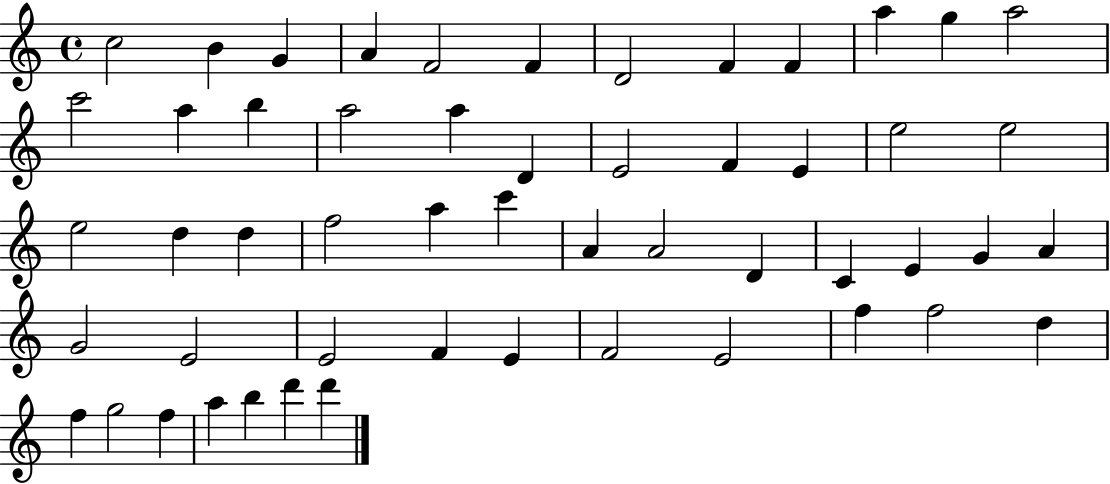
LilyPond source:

{
  \clef treble
  \time 4/4
  \defaultTimeSignature
  \key c \major
  c''2 b'4 g'4 | a'4 f'2 f'4 | d'2 f'4 f'4 | a''4 g''4 a''2 | \break c'''2 a''4 b''4 | a''2 a''4 d'4 | e'2 f'4 e'4 | e''2 e''2 | \break e''2 d''4 d''4 | f''2 a''4 c'''4 | a'4 a'2 d'4 | c'4 e'4 g'4 a'4 | \break g'2 e'2 | e'2 f'4 e'4 | f'2 e'2 | f''4 f''2 d''4 | \break f''4 g''2 f''4 | a''4 b''4 d'''4 d'''4 | \bar "|."
}